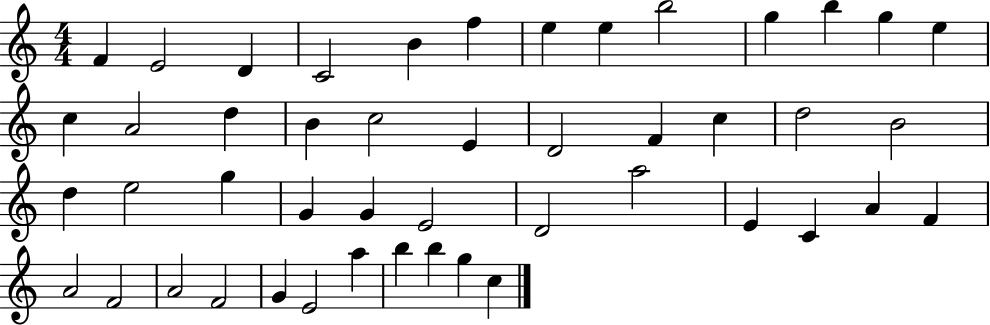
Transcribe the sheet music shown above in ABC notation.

X:1
T:
M:4/4
L:1/8
K:C
F2 E4 D2 | C4 B2 f2 | e2 e2 b4 | g2 b2 g2 e2 |
c2 A4 d2 | B2 c4 E2 | D4 F2 c2 | d4 B4 |
d2 e4 g2 | G2 G2 E4 | D4 a4 | E2 C2 A2 F2 |
A4 F4 | A4 F4 | G2 E4 a2 | b2 b2 g2 c2 |]